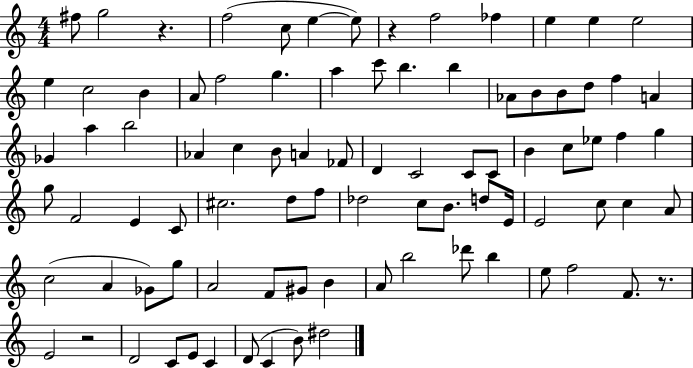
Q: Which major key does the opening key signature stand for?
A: C major